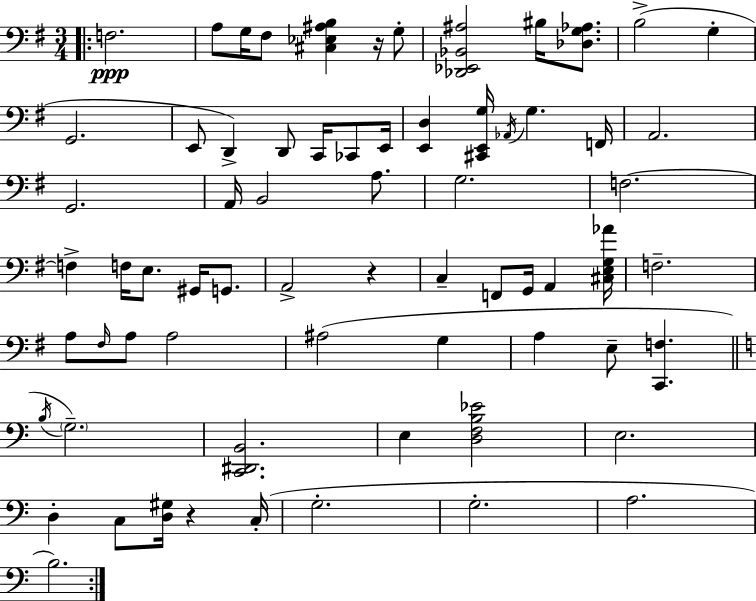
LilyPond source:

{
  \clef bass
  \numericTimeSignature
  \time 3/4
  \key g \major
  \repeat volta 2 { \bar ".|:" f2.\ppp | a8 g16 fis8 <cis ees ais b>4 r16 g8-. | <des, ees, bes, ais>2 bis16 <des g aes>8. | b2->( g4-. | \break g,2. | e,8 d,4->) d,8 c,16 ces,8 e,16 | <e, d>4 <cis, e, g>16 \acciaccatura { aes,16 } g4. f,16 | a,2. | \break g,2. | a,16 b,2 a8. | g2. | f2.~ | \break f4-> f16 e8. gis,16 g,8. | a,2-> r4 | c4-- f,8 g,16 a,4 <cis e g aes'>16 | f2.-- | \break a8 \grace { fis16 } a8 a2 | ais2( g4 | a4 e8-- <c, f>4. | \bar "||" \break \key a \minor \acciaccatura { b16 }) \parenthesize g2.-- | <c, dis, b,>2. | e4 <d f b ees'>2 | e2. | \break d4-. c8 <d gis>16 r4 c16-.( | g2.-. | g2.-. | a2. | \break b2.) | }
}